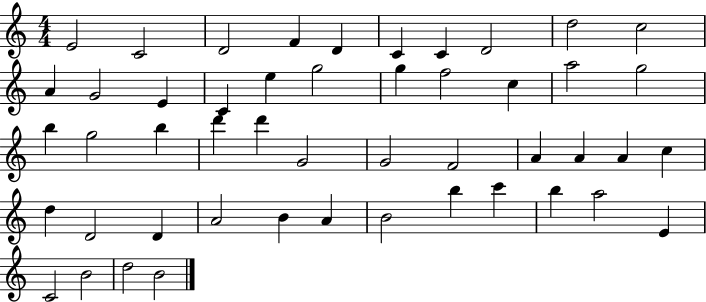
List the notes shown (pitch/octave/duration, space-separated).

E4/h C4/h D4/h F4/q D4/q C4/q C4/q D4/h D5/h C5/h A4/q G4/h E4/q C4/q E5/q G5/h G5/q F5/h C5/q A5/h G5/h B5/q G5/h B5/q D6/q D6/q G4/h G4/h F4/h A4/q A4/q A4/q C5/q D5/q D4/h D4/q A4/h B4/q A4/q B4/h B5/q C6/q B5/q A5/h E4/q C4/h B4/h D5/h B4/h